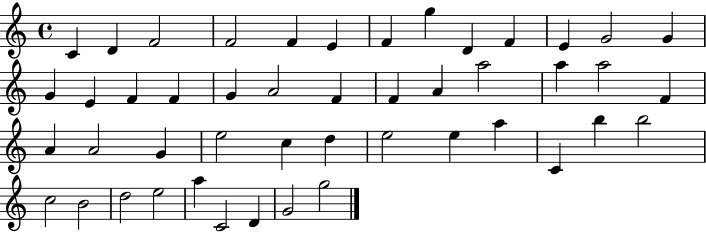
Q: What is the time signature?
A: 4/4